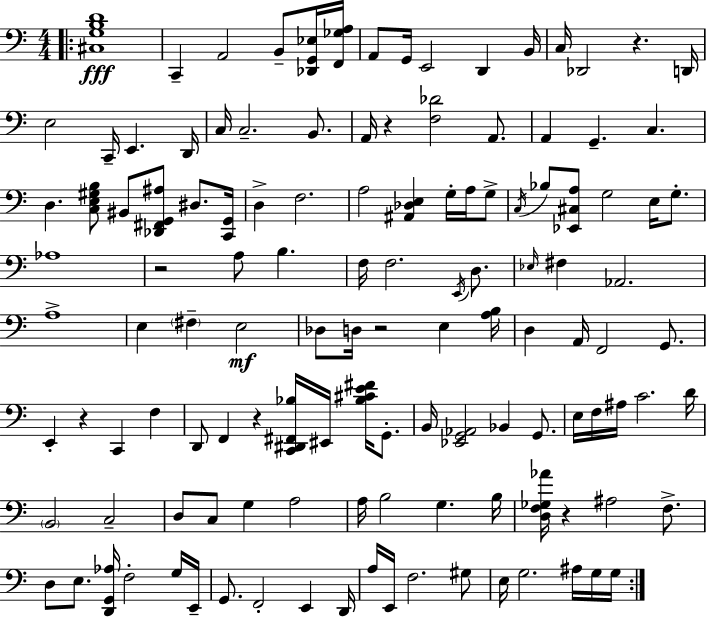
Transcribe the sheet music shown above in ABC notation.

X:1
T:
M:4/4
L:1/8
K:C clef=bass
|: !fff![^C,G,B,D]8 | !tenuto!C,,2 A,,4 !tenuto!B,, [_D,,G,,_E,]/2 [F,,_G,A,]/2 | A,, G,,/2 E,,4 D,,2 B,,/2 | C,/2 _D,,4 z3 =D,,/2 |
E,4 !tenuto!C,,/2 E,,3 D,,/2 | C,/2 !tenuto!C,6 B,,3/2 | A,,/2 z2 [F,_D]4 A,,3/2 | A,,2 !tenuto!G,,3 C,3 |
D,3 [C,E,^G,B,] ^B,, [_D,,^F,,=G,,^A,] ^D,3/2 [C,,=G,,]/2 | !accent!D,2 F,6 | A,4 [^A,,_D,E,]2 .G,/2 =A,/2 !accent!G, | {/C,/2} _B, [_E,,^C,A,] G,4 =E,/2 .G,3/2 |
_A,8 | z4 A, B,3 | F,/2 F,6 {/E,,/2} D,3/2 | {_E,/2} ^F,2 _A,,6 |
!accent!A,8 | E,2 !tenuto!^F,2 !mf!E,4 | _D, =D,/2 z4 E,2 [A,B,]/2 | D,2 A,,/2 F,,4 G,,3/2 |
.E,,2 z2 C,,2 F,2 | D,, F,,2 z2 [C,,^D,,^F,,_B,]/2 ^E,,/2 [_B,^C=E^F]/2 .G,,3/2 | B,,/2 [_E,,G,,_A,,]4 _B,,2 G,,3/2 | E,/2 F,/2 ^A,/2 C6 D/2 |
B,,4 !tenuto!C,4 | D, C, G,2 A,4 | A,/2 B,4 G,3 B,/2 | [D,F,_G,_A]/2 z2 ^A,4 !accent!F,3/2 |
D, E,3/2 [D,,G,,_A,]/2 .F,4 G,/2 !tenuto!E,,/2 | G,,3/2 .F,,4 E,,2 D,,/2 | A,/2 E,,/2 F,6 ^G, | E,/2 G,6 ^A,/2 G,/2 G,/2 :|